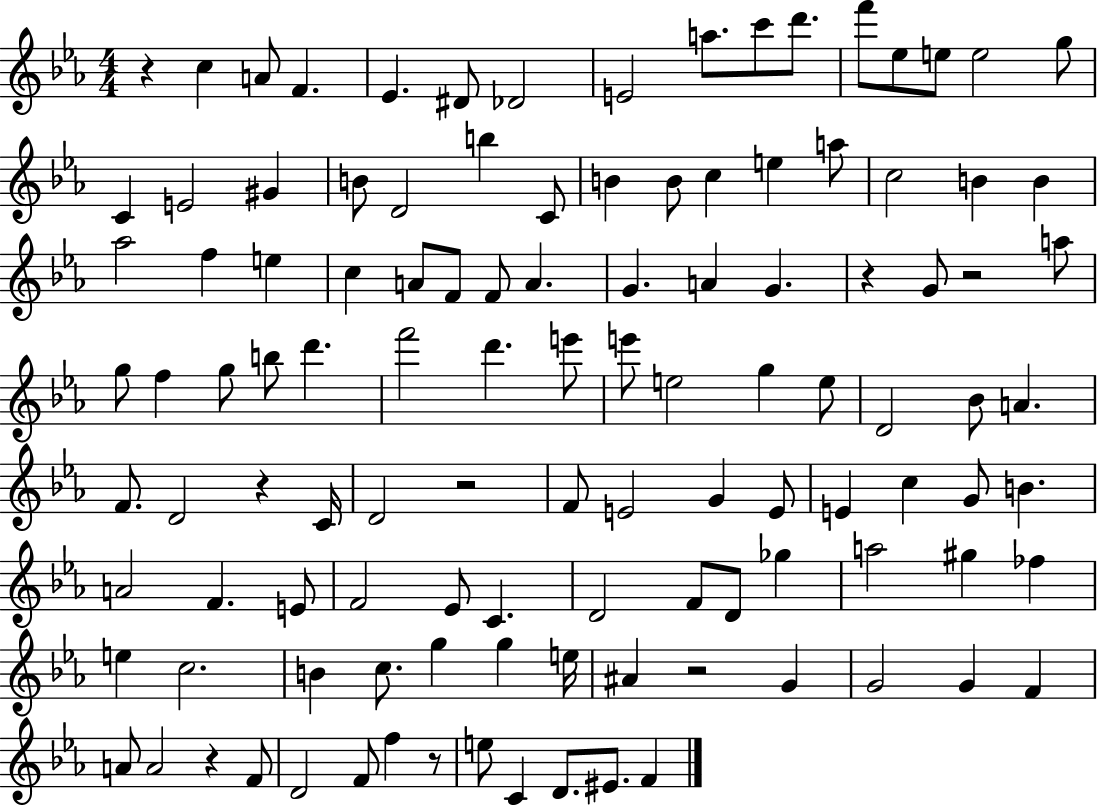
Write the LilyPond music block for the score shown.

{
  \clef treble
  \numericTimeSignature
  \time 4/4
  \key ees \major
  r4 c''4 a'8 f'4. | ees'4. dis'8 des'2 | e'2 a''8. c'''8 d'''8. | f'''8 ees''8 e''8 e''2 g''8 | \break c'4 e'2 gis'4 | b'8 d'2 b''4 c'8 | b'4 b'8 c''4 e''4 a''8 | c''2 b'4 b'4 | \break aes''2 f''4 e''4 | c''4 a'8 f'8 f'8 a'4. | g'4. a'4 g'4. | r4 g'8 r2 a''8 | \break g''8 f''4 g''8 b''8 d'''4. | f'''2 d'''4. e'''8 | e'''8 e''2 g''4 e''8 | d'2 bes'8 a'4. | \break f'8. d'2 r4 c'16 | d'2 r2 | f'8 e'2 g'4 e'8 | e'4 c''4 g'8 b'4. | \break a'2 f'4. e'8 | f'2 ees'8 c'4. | d'2 f'8 d'8 ges''4 | a''2 gis''4 fes''4 | \break e''4 c''2. | b'4 c''8. g''4 g''4 e''16 | ais'4 r2 g'4 | g'2 g'4 f'4 | \break a'8 a'2 r4 f'8 | d'2 f'8 f''4 r8 | e''8 c'4 d'8. eis'8. f'4 | \bar "|."
}